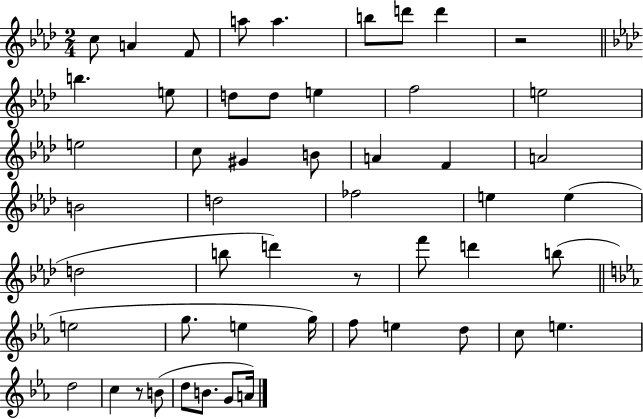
X:1
T:
M:2/4
L:1/8
K:Ab
c =A2 F | =a =a3 | =b =d' =d'2 | z4 ||
K:Fm
=b3 =e | =d =d =e2 | f4 | =e4 |
=e4 | c ^G2 =B | =A2 F2 | =A4 |
=B4 | =d4 | _f4 | =e2 (=e2 |
=d4 | =b =d'2) z | f' =d'2 (=b ||
K:Eb
=e4 | g3/2 =e2 g/2) | f =e2 d | c =e3 |
d4 | c2 z (=B | d =B3/2 G =A/2) |]